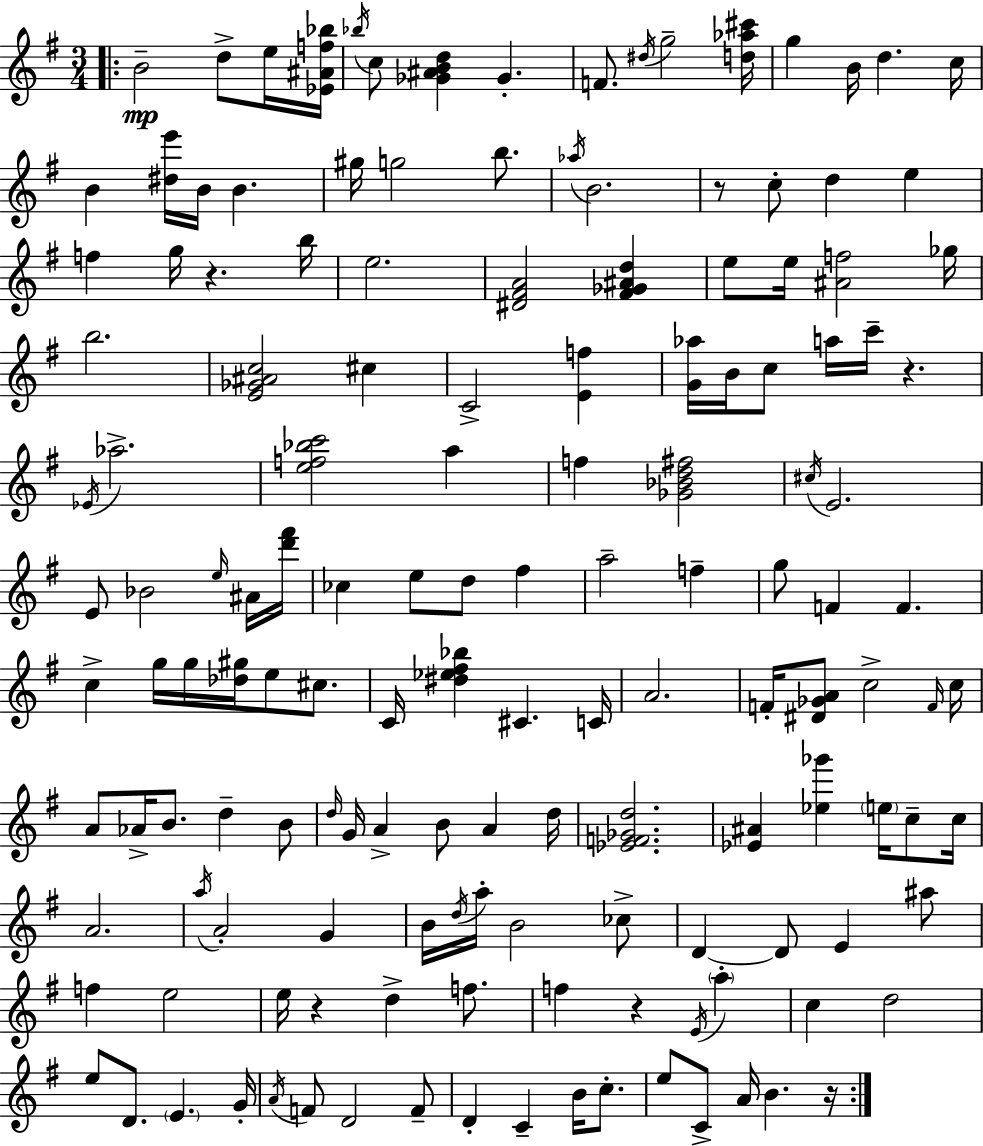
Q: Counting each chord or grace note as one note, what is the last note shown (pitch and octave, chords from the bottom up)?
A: B4